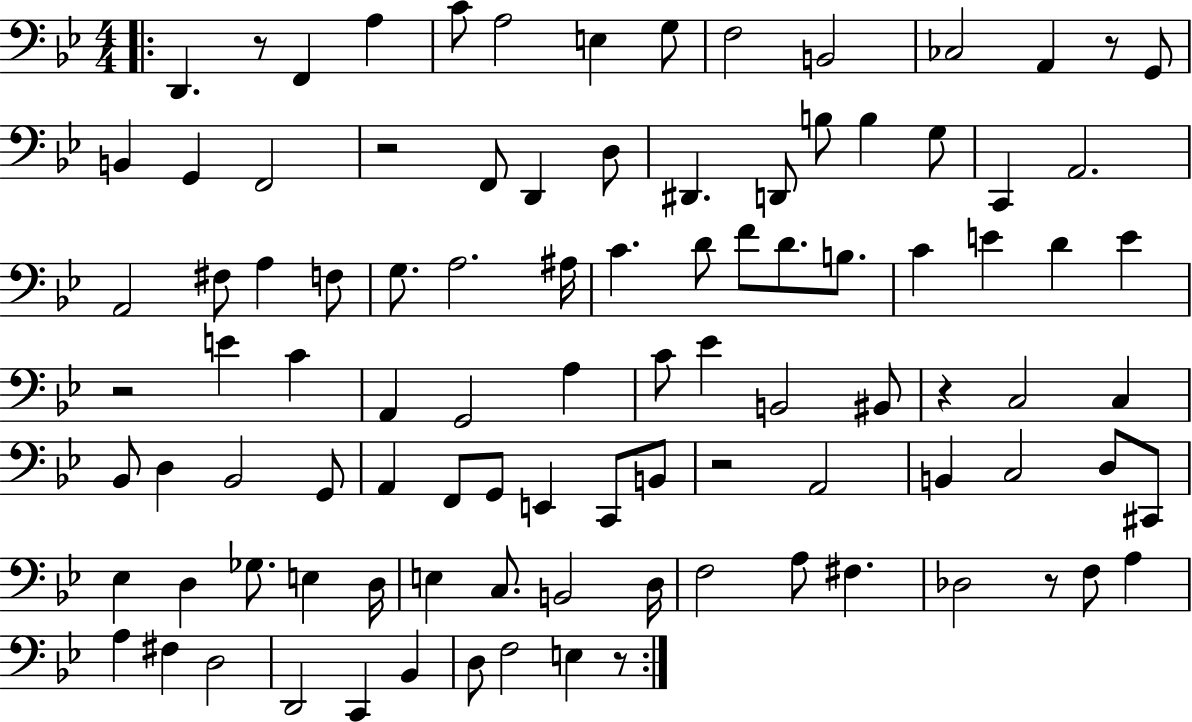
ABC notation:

X:1
T:
M:4/4
L:1/8
K:Bb clef=bass
|: D,,3 z F,,2 A,2 | C A,4 =E,2 G, | F,4 =B,,4 | _C,4 A,,2 z G,, |
=B,,2 G,,2 F,,4 | z4 F,, D,,2 D, | ^D,,3 =D,, =B, =B,2 G, | C,,2 A,,6 |
A,,4 ^F, A,2 =F, | G,3/2 A,6 ^A,/2 | C3 D F D3/2 =B,3/2 | C2 =E2 D2 =E2 |
z4 =E2 C2 | A,,2 G,,4 A,2 | C E2 =B,,4 ^B,, | z2 C,4 C,2 |
B,, D,2 B,,4 G,, | A,,2 F,, G,, =E,,2 C,, =B,, | z4 A,,4 | =B,,2 C,4 D, ^C,, |
E,2 D,2 _G,3/2 =E,2 D,/2 | =E,2 C,3/2 =B,,4 D,/2 | F,4 A, ^F,3 | _D,4 z F, A,2 |
A,2 ^F,2 D,4 | D,,4 C,,2 B,,2 | D, F,4 =E,2 z :|